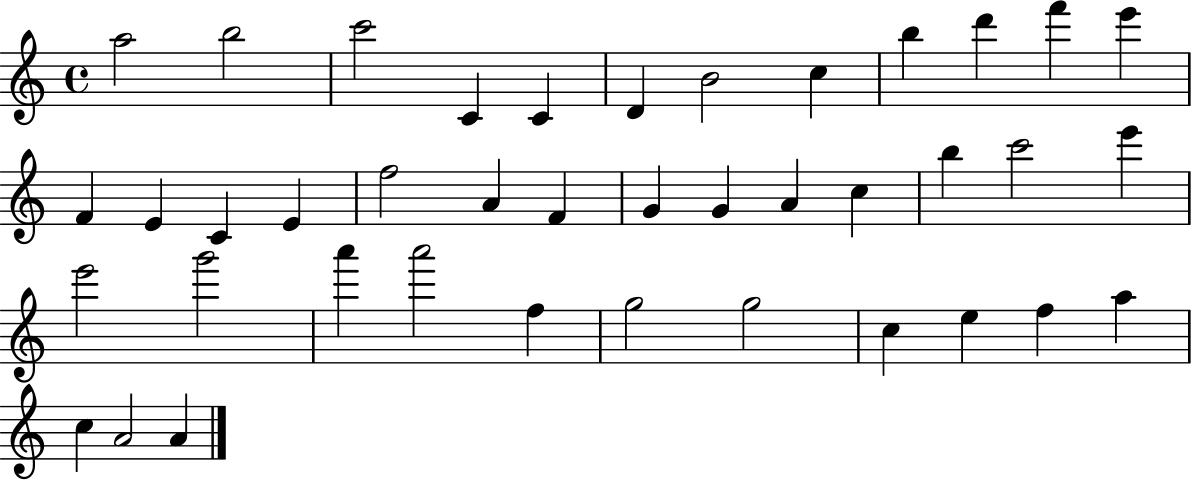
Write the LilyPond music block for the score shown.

{
  \clef treble
  \time 4/4
  \defaultTimeSignature
  \key c \major
  a''2 b''2 | c'''2 c'4 c'4 | d'4 b'2 c''4 | b''4 d'''4 f'''4 e'''4 | \break f'4 e'4 c'4 e'4 | f''2 a'4 f'4 | g'4 g'4 a'4 c''4 | b''4 c'''2 e'''4 | \break e'''2 g'''2 | a'''4 a'''2 f''4 | g''2 g''2 | c''4 e''4 f''4 a''4 | \break c''4 a'2 a'4 | \bar "|."
}